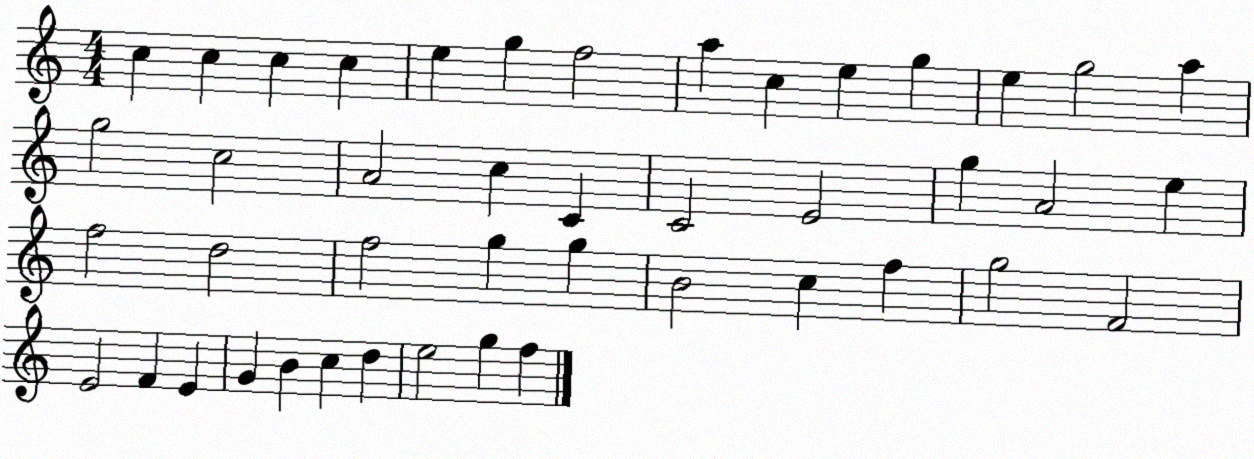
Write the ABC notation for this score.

X:1
T:
M:4/4
L:1/8
K:C
c2 c2 c2 c2 | e2 g2 f4 | a2 c2 e2 g2 | e2 g4 a2 |
g4 c4 | A4 c2 C2 | C4 E4 | g2 A4 e2 |
f4 d4 | f4 g2 g2 | B4 c2 f2 | g4 F4 |
E4 F2 E2 | G2 B2 c2 d2 | e4 g2 f2 |]